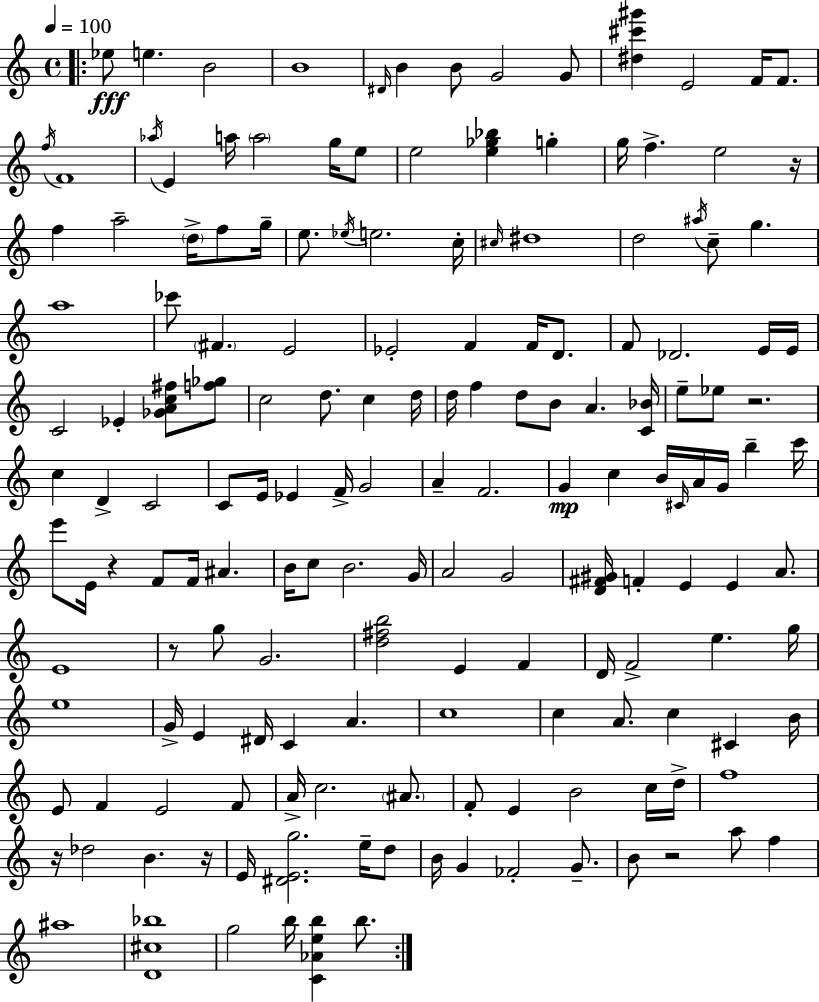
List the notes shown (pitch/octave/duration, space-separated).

Eb5/e E5/q. B4/h B4/w {D#4/s} B4/q B4/e G4/h G4/e [D#5,C#6,G#6]/q E4/h F4/s F4/e. {F5/s} F4/w {Ab5/s} E4/q A5/s A5/h G5/s E5/e E5/h [E5,Gb5,Bb5]/q G5/q G5/s F5/q. E5/h R/s F5/q A5/h D5/s F5/e G5/s E5/e. {Eb5/s} E5/h. C5/s {C#5/s} D#5/w D5/h {A#5/s} C5/e G5/q. A5/w Cb6/e F#4/q. E4/h Eb4/h F4/q F4/s D4/e. F4/e Db4/h. E4/s E4/s C4/h Eb4/q [Gb4,A4,C5,F#5]/e [F5,Gb5]/e C5/h D5/e. C5/q D5/s D5/s F5/q D5/e B4/e A4/q. [C4,Bb4]/s E5/e Eb5/e R/h. C5/q D4/q C4/h C4/e E4/s Eb4/q F4/s G4/h A4/q F4/h. G4/q C5/q B4/s {C#4/s} A4/s G4/s B5/q C6/s E6/e E4/s R/q F4/e F4/s A#4/q. B4/s C5/e B4/h. G4/s A4/h G4/h [D4,F#4,G#4]/s F4/q E4/q E4/q A4/e. E4/w R/e G5/e G4/h. [D5,F#5,B5]/h E4/q F4/q D4/s F4/h E5/q. G5/s E5/w G4/s E4/q D#4/s C4/q A4/q. C5/w C5/q A4/e. C5/q C#4/q B4/s E4/e F4/q E4/h F4/e A4/s C5/h. A#4/e. F4/e E4/q B4/h C5/s D5/s F5/w R/s Db5/h B4/q. R/s E4/s [D#4,E4,G5]/h. E5/s D5/e B4/s G4/q Fb4/h G4/e. B4/e R/h A5/e F5/q A#5/w [D4,C#5,Bb5]/w G5/h B5/s [C4,Ab4,E5,B5]/q B5/e.